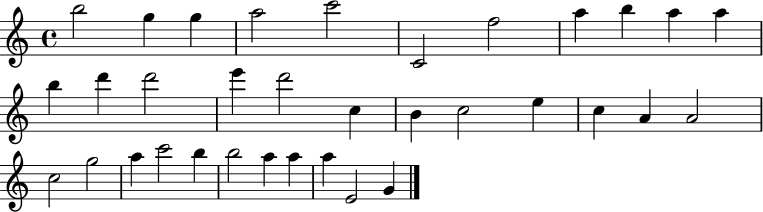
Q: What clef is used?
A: treble